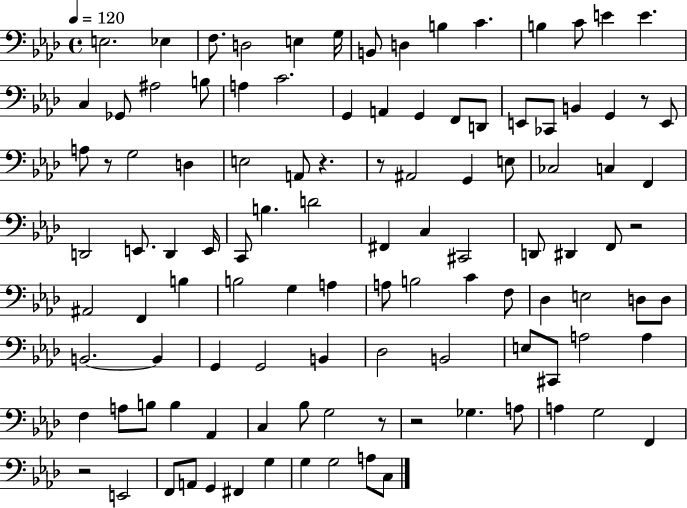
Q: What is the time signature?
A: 4/4